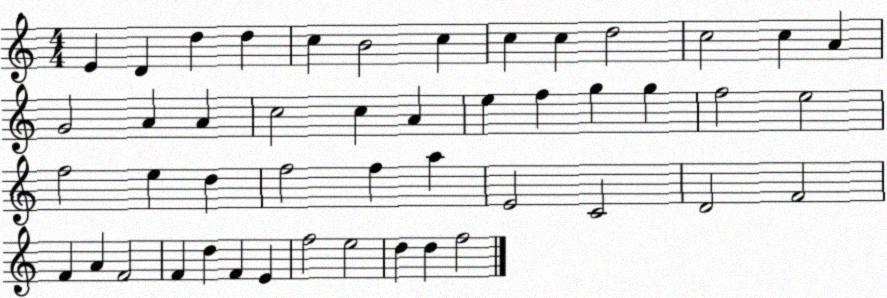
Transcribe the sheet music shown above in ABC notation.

X:1
T:
M:4/4
L:1/8
K:C
E2 D2 d2 d2 | c2 B4 c2 | c2 c2 d4 | c4 c2 A2 |
G4 A2 A2 | c4 c2 A2 | e2 f2 g2 g2 | f4 e4 |
f4 e2 d2 | f4 f2 a2 | E4 C4 | D4 F4 |
F2 A2 F4 | F2 d2 F2 E2 | f4 e4 | d2 d2 f4 |]